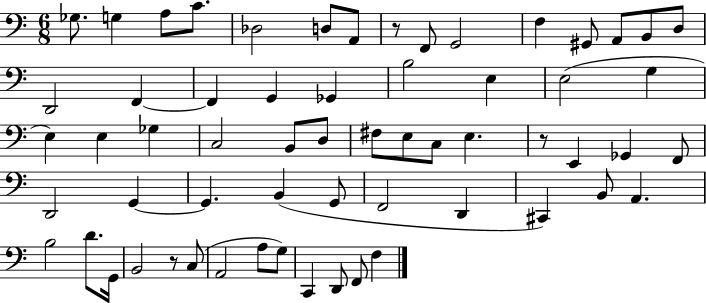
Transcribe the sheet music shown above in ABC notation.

X:1
T:
M:6/8
L:1/8
K:C clef=bass
_G,3/2 =G,2 A, C3/2 | _D,4 =D, A,, | z F,, G,,4 | F,2 ^G,, A,, B,, D, |
D,,4 F,,2- | F,,2 G,,2 _G,,2 | B,4 E,2 | (E,4 G,2 |
E,2) E,2 _G,2 | C,4 B,, D, | ^F, E, C, E,3 | z E,,2 _G,,2 F,, |
D,,4 G,,2- | G,,3 (B,,2 G,, | F,,4 D,,2 | ^C,,2) B,, A,,3 |
B,4 D3/2 G,,/2 | B,,4 z (C, | A,,4 A, G,) | C,,2 D,, F,, F,2 |]